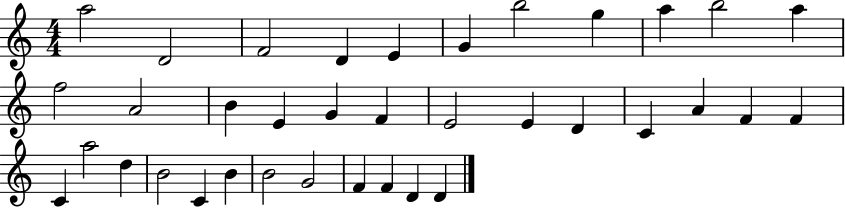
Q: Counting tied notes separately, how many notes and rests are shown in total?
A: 36